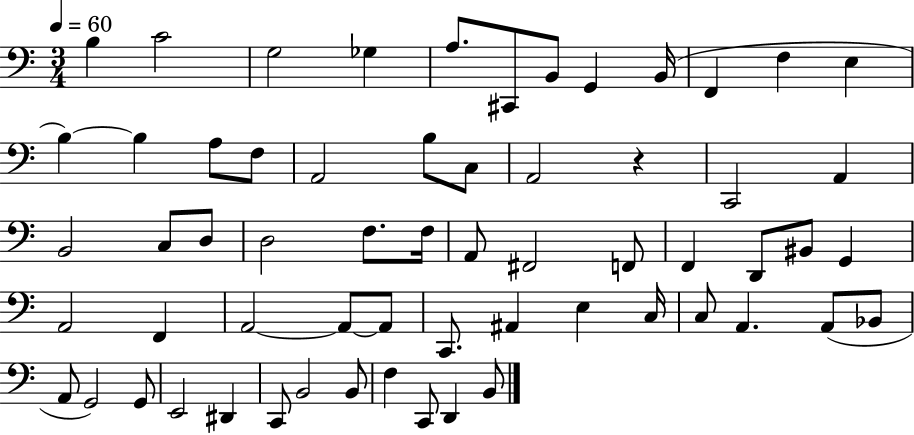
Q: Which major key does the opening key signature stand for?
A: C major